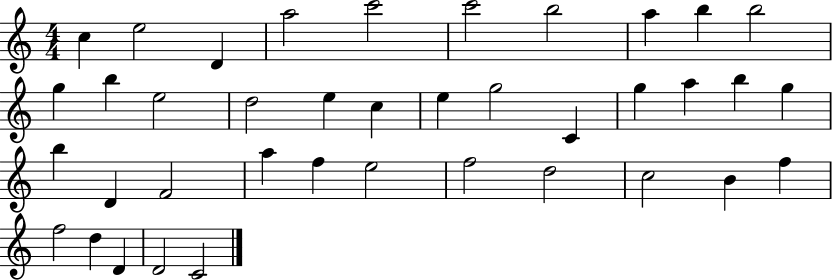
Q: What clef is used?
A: treble